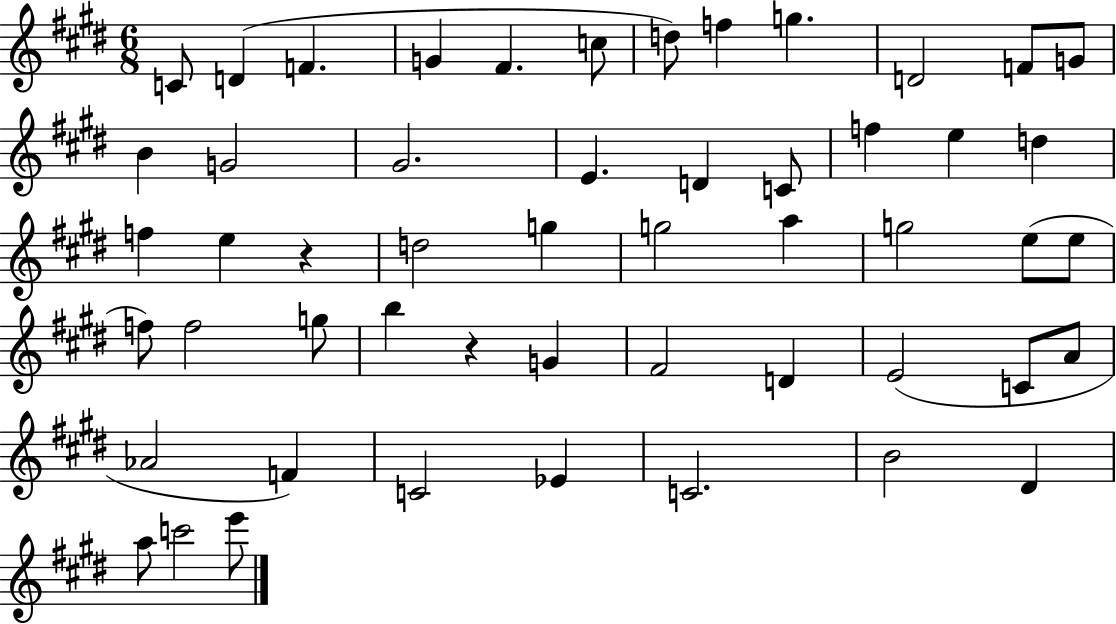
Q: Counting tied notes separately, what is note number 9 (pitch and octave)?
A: G5